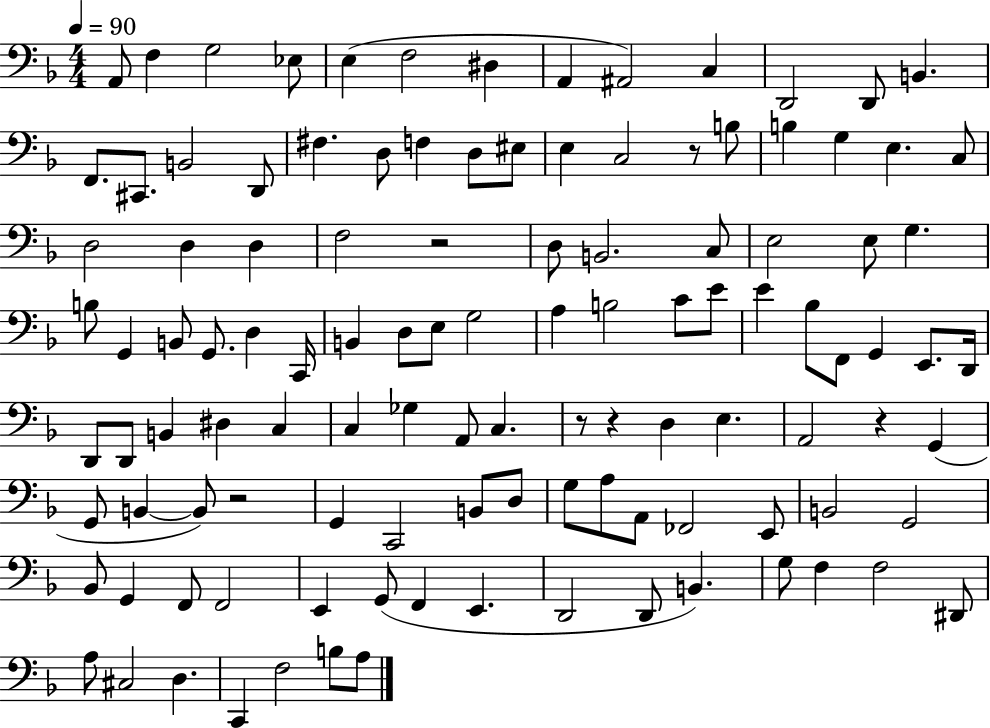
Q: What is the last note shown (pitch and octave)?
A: A3